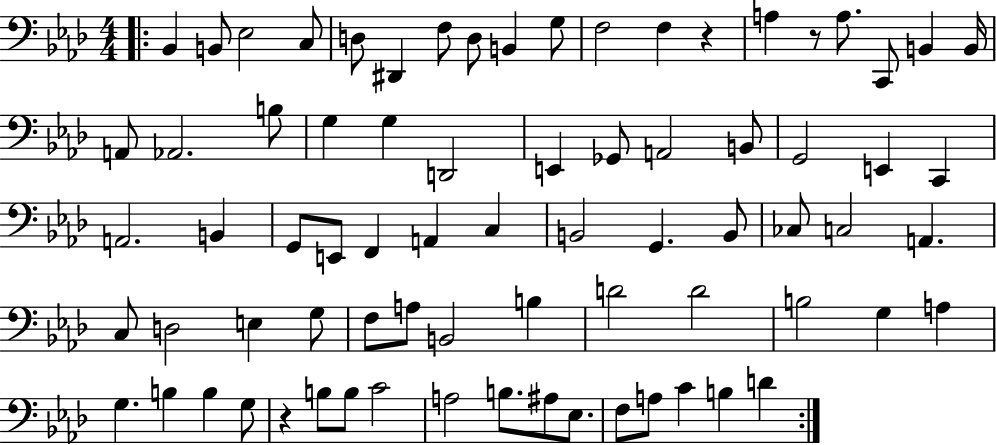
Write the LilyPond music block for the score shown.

{
  \clef bass
  \numericTimeSignature
  \time 4/4
  \key aes \major
  \repeat volta 2 { \bar ".|:" bes,4 b,8 ees2 c8 | d8 dis,4 f8 d8 b,4 g8 | f2 f4 r4 | a4 r8 a8. c,8 b,4 b,16 | \break a,8 aes,2. b8 | g4 g4 d,2 | e,4 ges,8 a,2 b,8 | g,2 e,4 c,4 | \break a,2. b,4 | g,8 e,8 f,4 a,4 c4 | b,2 g,4. b,8 | ces8 c2 a,4. | \break c8 d2 e4 g8 | f8 a8 b,2 b4 | d'2 d'2 | b2 g4 a4 | \break g4. b4 b4 g8 | r4 b8 b8 c'2 | a2 b8. ais8 ees8. | f8 a8 c'4 b4 d'4 | \break }
}